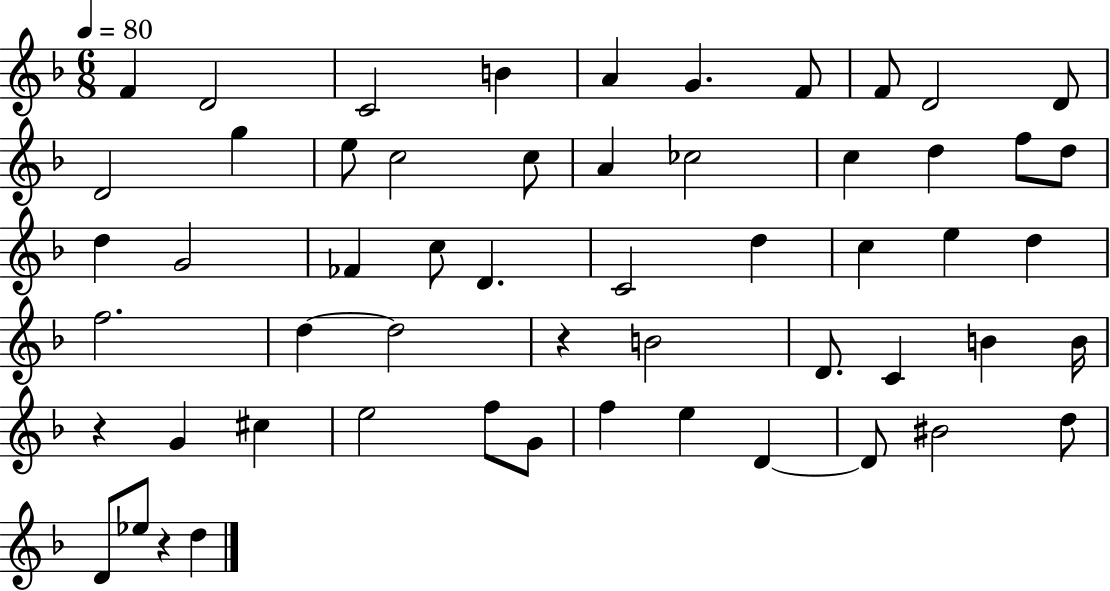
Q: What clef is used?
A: treble